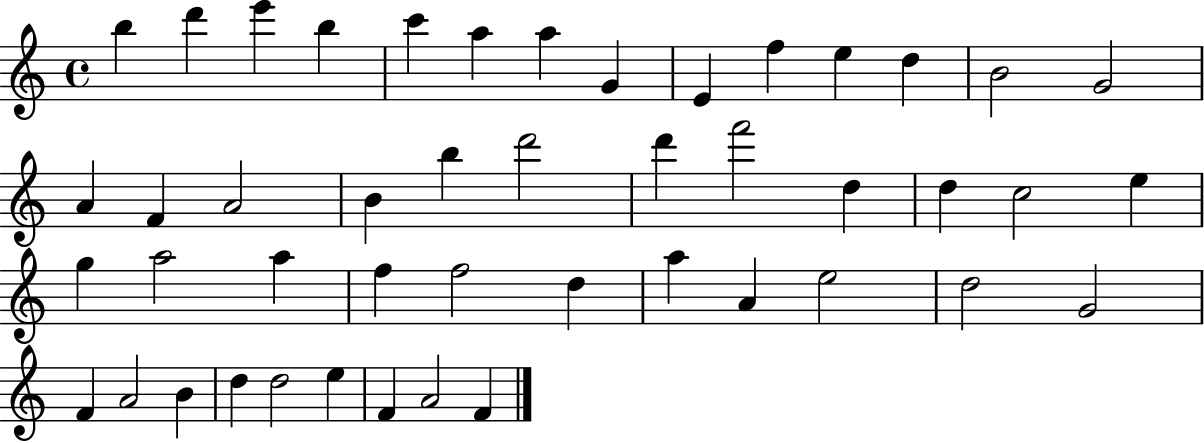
B5/q D6/q E6/q B5/q C6/q A5/q A5/q G4/q E4/q F5/q E5/q D5/q B4/h G4/h A4/q F4/q A4/h B4/q B5/q D6/h D6/q F6/h D5/q D5/q C5/h E5/q G5/q A5/h A5/q F5/q F5/h D5/q A5/q A4/q E5/h D5/h G4/h F4/q A4/h B4/q D5/q D5/h E5/q F4/q A4/h F4/q